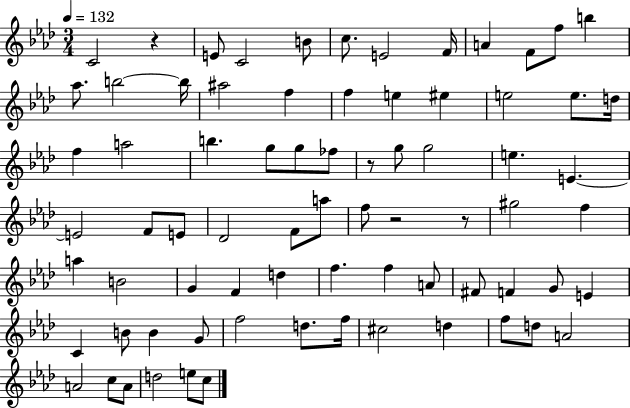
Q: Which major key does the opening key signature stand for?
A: Ab major